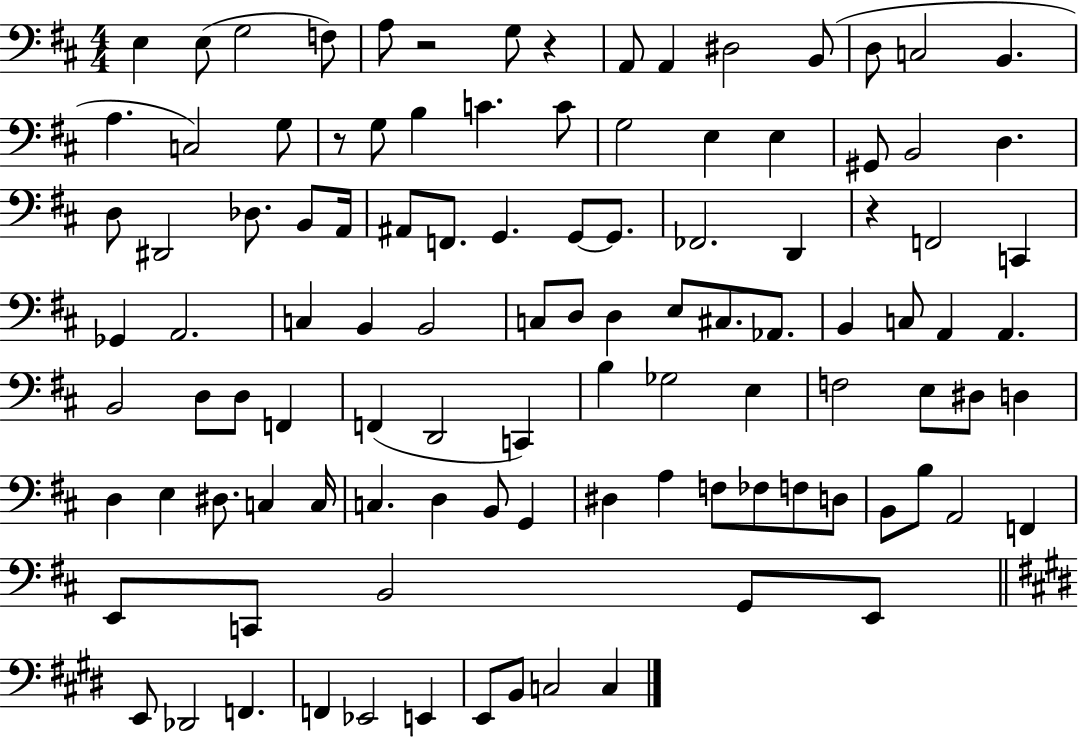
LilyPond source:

{
  \clef bass
  \numericTimeSignature
  \time 4/4
  \key d \major
  e4 e8( g2 f8) | a8 r2 g8 r4 | a,8 a,4 dis2 b,8( | d8 c2 b,4. | \break a4. c2) g8 | r8 g8 b4 c'4. c'8 | g2 e4 e4 | gis,8 b,2 d4. | \break d8 dis,2 des8. b,8 a,16 | ais,8 f,8. g,4. g,8~ g,8. | fes,2. d,4 | r4 f,2 c,4 | \break ges,4 a,2. | c4 b,4 b,2 | c8 d8 d4 e8 cis8. aes,8. | b,4 c8 a,4 a,4. | \break b,2 d8 d8 f,4 | f,4( d,2 c,4) | b4 ges2 e4 | f2 e8 dis8 d4 | \break d4 e4 dis8. c4 c16 | c4. d4 b,8 g,4 | dis4 a4 f8 fes8 f8 d8 | b,8 b8 a,2 f,4 | \break e,8 c,8 b,2 g,8 e,8 | \bar "||" \break \key e \major e,8 des,2 f,4. | f,4 ees,2 e,4 | e,8 b,8 c2 c4 | \bar "|."
}